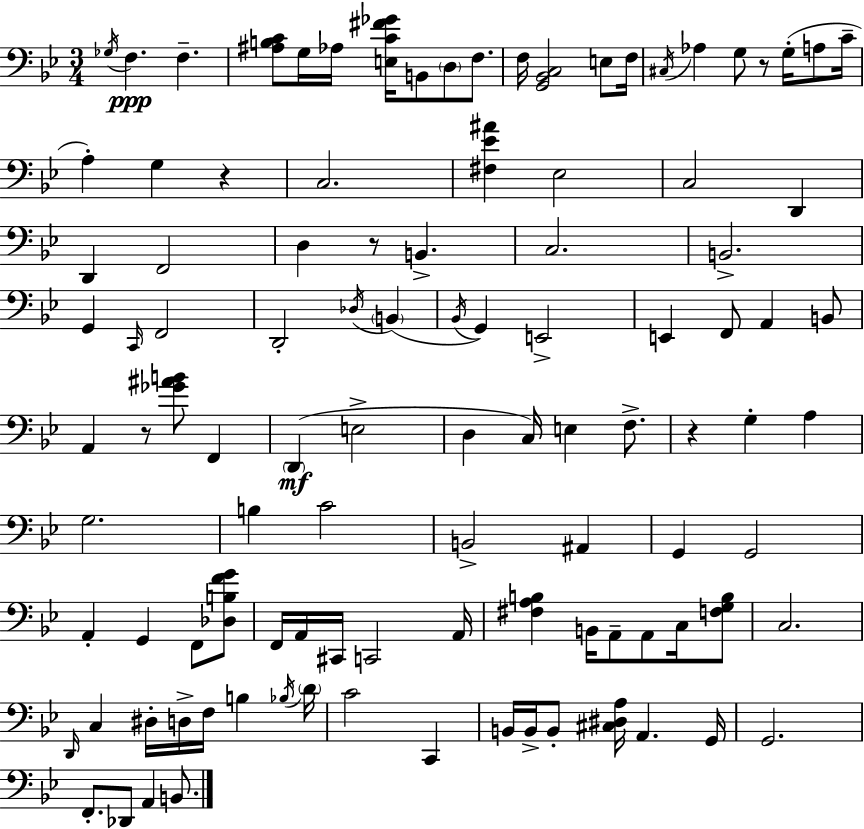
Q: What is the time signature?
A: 3/4